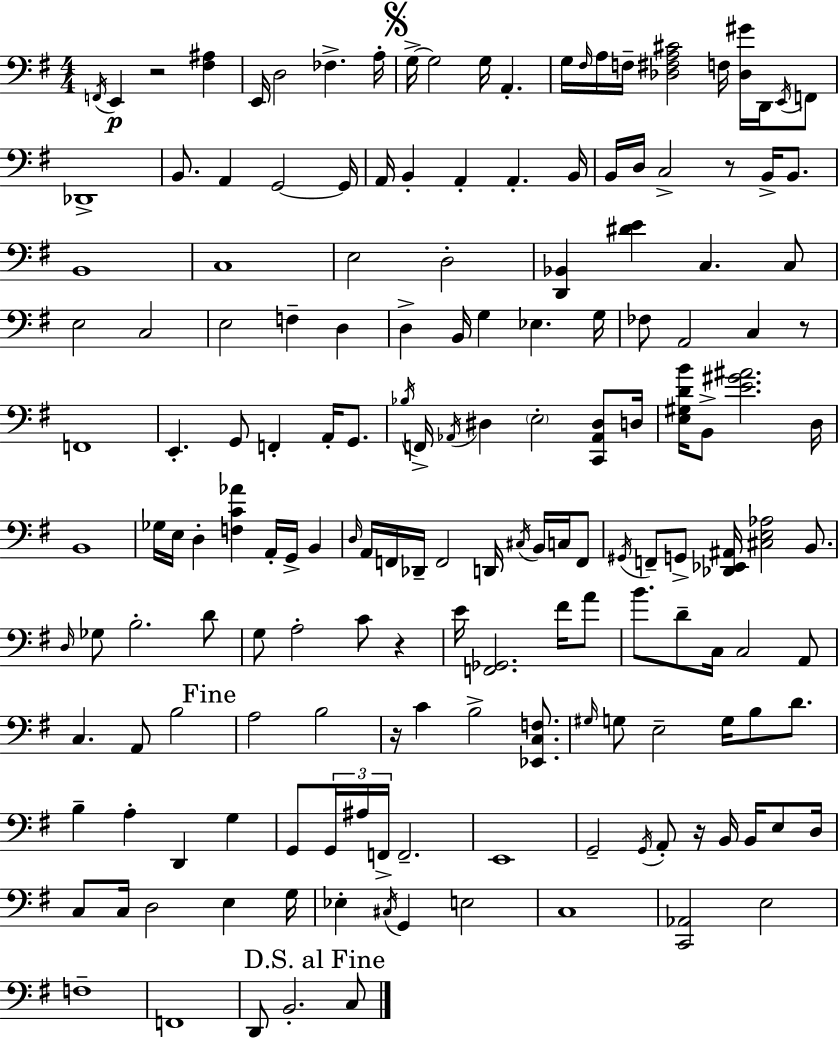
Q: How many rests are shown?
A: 6